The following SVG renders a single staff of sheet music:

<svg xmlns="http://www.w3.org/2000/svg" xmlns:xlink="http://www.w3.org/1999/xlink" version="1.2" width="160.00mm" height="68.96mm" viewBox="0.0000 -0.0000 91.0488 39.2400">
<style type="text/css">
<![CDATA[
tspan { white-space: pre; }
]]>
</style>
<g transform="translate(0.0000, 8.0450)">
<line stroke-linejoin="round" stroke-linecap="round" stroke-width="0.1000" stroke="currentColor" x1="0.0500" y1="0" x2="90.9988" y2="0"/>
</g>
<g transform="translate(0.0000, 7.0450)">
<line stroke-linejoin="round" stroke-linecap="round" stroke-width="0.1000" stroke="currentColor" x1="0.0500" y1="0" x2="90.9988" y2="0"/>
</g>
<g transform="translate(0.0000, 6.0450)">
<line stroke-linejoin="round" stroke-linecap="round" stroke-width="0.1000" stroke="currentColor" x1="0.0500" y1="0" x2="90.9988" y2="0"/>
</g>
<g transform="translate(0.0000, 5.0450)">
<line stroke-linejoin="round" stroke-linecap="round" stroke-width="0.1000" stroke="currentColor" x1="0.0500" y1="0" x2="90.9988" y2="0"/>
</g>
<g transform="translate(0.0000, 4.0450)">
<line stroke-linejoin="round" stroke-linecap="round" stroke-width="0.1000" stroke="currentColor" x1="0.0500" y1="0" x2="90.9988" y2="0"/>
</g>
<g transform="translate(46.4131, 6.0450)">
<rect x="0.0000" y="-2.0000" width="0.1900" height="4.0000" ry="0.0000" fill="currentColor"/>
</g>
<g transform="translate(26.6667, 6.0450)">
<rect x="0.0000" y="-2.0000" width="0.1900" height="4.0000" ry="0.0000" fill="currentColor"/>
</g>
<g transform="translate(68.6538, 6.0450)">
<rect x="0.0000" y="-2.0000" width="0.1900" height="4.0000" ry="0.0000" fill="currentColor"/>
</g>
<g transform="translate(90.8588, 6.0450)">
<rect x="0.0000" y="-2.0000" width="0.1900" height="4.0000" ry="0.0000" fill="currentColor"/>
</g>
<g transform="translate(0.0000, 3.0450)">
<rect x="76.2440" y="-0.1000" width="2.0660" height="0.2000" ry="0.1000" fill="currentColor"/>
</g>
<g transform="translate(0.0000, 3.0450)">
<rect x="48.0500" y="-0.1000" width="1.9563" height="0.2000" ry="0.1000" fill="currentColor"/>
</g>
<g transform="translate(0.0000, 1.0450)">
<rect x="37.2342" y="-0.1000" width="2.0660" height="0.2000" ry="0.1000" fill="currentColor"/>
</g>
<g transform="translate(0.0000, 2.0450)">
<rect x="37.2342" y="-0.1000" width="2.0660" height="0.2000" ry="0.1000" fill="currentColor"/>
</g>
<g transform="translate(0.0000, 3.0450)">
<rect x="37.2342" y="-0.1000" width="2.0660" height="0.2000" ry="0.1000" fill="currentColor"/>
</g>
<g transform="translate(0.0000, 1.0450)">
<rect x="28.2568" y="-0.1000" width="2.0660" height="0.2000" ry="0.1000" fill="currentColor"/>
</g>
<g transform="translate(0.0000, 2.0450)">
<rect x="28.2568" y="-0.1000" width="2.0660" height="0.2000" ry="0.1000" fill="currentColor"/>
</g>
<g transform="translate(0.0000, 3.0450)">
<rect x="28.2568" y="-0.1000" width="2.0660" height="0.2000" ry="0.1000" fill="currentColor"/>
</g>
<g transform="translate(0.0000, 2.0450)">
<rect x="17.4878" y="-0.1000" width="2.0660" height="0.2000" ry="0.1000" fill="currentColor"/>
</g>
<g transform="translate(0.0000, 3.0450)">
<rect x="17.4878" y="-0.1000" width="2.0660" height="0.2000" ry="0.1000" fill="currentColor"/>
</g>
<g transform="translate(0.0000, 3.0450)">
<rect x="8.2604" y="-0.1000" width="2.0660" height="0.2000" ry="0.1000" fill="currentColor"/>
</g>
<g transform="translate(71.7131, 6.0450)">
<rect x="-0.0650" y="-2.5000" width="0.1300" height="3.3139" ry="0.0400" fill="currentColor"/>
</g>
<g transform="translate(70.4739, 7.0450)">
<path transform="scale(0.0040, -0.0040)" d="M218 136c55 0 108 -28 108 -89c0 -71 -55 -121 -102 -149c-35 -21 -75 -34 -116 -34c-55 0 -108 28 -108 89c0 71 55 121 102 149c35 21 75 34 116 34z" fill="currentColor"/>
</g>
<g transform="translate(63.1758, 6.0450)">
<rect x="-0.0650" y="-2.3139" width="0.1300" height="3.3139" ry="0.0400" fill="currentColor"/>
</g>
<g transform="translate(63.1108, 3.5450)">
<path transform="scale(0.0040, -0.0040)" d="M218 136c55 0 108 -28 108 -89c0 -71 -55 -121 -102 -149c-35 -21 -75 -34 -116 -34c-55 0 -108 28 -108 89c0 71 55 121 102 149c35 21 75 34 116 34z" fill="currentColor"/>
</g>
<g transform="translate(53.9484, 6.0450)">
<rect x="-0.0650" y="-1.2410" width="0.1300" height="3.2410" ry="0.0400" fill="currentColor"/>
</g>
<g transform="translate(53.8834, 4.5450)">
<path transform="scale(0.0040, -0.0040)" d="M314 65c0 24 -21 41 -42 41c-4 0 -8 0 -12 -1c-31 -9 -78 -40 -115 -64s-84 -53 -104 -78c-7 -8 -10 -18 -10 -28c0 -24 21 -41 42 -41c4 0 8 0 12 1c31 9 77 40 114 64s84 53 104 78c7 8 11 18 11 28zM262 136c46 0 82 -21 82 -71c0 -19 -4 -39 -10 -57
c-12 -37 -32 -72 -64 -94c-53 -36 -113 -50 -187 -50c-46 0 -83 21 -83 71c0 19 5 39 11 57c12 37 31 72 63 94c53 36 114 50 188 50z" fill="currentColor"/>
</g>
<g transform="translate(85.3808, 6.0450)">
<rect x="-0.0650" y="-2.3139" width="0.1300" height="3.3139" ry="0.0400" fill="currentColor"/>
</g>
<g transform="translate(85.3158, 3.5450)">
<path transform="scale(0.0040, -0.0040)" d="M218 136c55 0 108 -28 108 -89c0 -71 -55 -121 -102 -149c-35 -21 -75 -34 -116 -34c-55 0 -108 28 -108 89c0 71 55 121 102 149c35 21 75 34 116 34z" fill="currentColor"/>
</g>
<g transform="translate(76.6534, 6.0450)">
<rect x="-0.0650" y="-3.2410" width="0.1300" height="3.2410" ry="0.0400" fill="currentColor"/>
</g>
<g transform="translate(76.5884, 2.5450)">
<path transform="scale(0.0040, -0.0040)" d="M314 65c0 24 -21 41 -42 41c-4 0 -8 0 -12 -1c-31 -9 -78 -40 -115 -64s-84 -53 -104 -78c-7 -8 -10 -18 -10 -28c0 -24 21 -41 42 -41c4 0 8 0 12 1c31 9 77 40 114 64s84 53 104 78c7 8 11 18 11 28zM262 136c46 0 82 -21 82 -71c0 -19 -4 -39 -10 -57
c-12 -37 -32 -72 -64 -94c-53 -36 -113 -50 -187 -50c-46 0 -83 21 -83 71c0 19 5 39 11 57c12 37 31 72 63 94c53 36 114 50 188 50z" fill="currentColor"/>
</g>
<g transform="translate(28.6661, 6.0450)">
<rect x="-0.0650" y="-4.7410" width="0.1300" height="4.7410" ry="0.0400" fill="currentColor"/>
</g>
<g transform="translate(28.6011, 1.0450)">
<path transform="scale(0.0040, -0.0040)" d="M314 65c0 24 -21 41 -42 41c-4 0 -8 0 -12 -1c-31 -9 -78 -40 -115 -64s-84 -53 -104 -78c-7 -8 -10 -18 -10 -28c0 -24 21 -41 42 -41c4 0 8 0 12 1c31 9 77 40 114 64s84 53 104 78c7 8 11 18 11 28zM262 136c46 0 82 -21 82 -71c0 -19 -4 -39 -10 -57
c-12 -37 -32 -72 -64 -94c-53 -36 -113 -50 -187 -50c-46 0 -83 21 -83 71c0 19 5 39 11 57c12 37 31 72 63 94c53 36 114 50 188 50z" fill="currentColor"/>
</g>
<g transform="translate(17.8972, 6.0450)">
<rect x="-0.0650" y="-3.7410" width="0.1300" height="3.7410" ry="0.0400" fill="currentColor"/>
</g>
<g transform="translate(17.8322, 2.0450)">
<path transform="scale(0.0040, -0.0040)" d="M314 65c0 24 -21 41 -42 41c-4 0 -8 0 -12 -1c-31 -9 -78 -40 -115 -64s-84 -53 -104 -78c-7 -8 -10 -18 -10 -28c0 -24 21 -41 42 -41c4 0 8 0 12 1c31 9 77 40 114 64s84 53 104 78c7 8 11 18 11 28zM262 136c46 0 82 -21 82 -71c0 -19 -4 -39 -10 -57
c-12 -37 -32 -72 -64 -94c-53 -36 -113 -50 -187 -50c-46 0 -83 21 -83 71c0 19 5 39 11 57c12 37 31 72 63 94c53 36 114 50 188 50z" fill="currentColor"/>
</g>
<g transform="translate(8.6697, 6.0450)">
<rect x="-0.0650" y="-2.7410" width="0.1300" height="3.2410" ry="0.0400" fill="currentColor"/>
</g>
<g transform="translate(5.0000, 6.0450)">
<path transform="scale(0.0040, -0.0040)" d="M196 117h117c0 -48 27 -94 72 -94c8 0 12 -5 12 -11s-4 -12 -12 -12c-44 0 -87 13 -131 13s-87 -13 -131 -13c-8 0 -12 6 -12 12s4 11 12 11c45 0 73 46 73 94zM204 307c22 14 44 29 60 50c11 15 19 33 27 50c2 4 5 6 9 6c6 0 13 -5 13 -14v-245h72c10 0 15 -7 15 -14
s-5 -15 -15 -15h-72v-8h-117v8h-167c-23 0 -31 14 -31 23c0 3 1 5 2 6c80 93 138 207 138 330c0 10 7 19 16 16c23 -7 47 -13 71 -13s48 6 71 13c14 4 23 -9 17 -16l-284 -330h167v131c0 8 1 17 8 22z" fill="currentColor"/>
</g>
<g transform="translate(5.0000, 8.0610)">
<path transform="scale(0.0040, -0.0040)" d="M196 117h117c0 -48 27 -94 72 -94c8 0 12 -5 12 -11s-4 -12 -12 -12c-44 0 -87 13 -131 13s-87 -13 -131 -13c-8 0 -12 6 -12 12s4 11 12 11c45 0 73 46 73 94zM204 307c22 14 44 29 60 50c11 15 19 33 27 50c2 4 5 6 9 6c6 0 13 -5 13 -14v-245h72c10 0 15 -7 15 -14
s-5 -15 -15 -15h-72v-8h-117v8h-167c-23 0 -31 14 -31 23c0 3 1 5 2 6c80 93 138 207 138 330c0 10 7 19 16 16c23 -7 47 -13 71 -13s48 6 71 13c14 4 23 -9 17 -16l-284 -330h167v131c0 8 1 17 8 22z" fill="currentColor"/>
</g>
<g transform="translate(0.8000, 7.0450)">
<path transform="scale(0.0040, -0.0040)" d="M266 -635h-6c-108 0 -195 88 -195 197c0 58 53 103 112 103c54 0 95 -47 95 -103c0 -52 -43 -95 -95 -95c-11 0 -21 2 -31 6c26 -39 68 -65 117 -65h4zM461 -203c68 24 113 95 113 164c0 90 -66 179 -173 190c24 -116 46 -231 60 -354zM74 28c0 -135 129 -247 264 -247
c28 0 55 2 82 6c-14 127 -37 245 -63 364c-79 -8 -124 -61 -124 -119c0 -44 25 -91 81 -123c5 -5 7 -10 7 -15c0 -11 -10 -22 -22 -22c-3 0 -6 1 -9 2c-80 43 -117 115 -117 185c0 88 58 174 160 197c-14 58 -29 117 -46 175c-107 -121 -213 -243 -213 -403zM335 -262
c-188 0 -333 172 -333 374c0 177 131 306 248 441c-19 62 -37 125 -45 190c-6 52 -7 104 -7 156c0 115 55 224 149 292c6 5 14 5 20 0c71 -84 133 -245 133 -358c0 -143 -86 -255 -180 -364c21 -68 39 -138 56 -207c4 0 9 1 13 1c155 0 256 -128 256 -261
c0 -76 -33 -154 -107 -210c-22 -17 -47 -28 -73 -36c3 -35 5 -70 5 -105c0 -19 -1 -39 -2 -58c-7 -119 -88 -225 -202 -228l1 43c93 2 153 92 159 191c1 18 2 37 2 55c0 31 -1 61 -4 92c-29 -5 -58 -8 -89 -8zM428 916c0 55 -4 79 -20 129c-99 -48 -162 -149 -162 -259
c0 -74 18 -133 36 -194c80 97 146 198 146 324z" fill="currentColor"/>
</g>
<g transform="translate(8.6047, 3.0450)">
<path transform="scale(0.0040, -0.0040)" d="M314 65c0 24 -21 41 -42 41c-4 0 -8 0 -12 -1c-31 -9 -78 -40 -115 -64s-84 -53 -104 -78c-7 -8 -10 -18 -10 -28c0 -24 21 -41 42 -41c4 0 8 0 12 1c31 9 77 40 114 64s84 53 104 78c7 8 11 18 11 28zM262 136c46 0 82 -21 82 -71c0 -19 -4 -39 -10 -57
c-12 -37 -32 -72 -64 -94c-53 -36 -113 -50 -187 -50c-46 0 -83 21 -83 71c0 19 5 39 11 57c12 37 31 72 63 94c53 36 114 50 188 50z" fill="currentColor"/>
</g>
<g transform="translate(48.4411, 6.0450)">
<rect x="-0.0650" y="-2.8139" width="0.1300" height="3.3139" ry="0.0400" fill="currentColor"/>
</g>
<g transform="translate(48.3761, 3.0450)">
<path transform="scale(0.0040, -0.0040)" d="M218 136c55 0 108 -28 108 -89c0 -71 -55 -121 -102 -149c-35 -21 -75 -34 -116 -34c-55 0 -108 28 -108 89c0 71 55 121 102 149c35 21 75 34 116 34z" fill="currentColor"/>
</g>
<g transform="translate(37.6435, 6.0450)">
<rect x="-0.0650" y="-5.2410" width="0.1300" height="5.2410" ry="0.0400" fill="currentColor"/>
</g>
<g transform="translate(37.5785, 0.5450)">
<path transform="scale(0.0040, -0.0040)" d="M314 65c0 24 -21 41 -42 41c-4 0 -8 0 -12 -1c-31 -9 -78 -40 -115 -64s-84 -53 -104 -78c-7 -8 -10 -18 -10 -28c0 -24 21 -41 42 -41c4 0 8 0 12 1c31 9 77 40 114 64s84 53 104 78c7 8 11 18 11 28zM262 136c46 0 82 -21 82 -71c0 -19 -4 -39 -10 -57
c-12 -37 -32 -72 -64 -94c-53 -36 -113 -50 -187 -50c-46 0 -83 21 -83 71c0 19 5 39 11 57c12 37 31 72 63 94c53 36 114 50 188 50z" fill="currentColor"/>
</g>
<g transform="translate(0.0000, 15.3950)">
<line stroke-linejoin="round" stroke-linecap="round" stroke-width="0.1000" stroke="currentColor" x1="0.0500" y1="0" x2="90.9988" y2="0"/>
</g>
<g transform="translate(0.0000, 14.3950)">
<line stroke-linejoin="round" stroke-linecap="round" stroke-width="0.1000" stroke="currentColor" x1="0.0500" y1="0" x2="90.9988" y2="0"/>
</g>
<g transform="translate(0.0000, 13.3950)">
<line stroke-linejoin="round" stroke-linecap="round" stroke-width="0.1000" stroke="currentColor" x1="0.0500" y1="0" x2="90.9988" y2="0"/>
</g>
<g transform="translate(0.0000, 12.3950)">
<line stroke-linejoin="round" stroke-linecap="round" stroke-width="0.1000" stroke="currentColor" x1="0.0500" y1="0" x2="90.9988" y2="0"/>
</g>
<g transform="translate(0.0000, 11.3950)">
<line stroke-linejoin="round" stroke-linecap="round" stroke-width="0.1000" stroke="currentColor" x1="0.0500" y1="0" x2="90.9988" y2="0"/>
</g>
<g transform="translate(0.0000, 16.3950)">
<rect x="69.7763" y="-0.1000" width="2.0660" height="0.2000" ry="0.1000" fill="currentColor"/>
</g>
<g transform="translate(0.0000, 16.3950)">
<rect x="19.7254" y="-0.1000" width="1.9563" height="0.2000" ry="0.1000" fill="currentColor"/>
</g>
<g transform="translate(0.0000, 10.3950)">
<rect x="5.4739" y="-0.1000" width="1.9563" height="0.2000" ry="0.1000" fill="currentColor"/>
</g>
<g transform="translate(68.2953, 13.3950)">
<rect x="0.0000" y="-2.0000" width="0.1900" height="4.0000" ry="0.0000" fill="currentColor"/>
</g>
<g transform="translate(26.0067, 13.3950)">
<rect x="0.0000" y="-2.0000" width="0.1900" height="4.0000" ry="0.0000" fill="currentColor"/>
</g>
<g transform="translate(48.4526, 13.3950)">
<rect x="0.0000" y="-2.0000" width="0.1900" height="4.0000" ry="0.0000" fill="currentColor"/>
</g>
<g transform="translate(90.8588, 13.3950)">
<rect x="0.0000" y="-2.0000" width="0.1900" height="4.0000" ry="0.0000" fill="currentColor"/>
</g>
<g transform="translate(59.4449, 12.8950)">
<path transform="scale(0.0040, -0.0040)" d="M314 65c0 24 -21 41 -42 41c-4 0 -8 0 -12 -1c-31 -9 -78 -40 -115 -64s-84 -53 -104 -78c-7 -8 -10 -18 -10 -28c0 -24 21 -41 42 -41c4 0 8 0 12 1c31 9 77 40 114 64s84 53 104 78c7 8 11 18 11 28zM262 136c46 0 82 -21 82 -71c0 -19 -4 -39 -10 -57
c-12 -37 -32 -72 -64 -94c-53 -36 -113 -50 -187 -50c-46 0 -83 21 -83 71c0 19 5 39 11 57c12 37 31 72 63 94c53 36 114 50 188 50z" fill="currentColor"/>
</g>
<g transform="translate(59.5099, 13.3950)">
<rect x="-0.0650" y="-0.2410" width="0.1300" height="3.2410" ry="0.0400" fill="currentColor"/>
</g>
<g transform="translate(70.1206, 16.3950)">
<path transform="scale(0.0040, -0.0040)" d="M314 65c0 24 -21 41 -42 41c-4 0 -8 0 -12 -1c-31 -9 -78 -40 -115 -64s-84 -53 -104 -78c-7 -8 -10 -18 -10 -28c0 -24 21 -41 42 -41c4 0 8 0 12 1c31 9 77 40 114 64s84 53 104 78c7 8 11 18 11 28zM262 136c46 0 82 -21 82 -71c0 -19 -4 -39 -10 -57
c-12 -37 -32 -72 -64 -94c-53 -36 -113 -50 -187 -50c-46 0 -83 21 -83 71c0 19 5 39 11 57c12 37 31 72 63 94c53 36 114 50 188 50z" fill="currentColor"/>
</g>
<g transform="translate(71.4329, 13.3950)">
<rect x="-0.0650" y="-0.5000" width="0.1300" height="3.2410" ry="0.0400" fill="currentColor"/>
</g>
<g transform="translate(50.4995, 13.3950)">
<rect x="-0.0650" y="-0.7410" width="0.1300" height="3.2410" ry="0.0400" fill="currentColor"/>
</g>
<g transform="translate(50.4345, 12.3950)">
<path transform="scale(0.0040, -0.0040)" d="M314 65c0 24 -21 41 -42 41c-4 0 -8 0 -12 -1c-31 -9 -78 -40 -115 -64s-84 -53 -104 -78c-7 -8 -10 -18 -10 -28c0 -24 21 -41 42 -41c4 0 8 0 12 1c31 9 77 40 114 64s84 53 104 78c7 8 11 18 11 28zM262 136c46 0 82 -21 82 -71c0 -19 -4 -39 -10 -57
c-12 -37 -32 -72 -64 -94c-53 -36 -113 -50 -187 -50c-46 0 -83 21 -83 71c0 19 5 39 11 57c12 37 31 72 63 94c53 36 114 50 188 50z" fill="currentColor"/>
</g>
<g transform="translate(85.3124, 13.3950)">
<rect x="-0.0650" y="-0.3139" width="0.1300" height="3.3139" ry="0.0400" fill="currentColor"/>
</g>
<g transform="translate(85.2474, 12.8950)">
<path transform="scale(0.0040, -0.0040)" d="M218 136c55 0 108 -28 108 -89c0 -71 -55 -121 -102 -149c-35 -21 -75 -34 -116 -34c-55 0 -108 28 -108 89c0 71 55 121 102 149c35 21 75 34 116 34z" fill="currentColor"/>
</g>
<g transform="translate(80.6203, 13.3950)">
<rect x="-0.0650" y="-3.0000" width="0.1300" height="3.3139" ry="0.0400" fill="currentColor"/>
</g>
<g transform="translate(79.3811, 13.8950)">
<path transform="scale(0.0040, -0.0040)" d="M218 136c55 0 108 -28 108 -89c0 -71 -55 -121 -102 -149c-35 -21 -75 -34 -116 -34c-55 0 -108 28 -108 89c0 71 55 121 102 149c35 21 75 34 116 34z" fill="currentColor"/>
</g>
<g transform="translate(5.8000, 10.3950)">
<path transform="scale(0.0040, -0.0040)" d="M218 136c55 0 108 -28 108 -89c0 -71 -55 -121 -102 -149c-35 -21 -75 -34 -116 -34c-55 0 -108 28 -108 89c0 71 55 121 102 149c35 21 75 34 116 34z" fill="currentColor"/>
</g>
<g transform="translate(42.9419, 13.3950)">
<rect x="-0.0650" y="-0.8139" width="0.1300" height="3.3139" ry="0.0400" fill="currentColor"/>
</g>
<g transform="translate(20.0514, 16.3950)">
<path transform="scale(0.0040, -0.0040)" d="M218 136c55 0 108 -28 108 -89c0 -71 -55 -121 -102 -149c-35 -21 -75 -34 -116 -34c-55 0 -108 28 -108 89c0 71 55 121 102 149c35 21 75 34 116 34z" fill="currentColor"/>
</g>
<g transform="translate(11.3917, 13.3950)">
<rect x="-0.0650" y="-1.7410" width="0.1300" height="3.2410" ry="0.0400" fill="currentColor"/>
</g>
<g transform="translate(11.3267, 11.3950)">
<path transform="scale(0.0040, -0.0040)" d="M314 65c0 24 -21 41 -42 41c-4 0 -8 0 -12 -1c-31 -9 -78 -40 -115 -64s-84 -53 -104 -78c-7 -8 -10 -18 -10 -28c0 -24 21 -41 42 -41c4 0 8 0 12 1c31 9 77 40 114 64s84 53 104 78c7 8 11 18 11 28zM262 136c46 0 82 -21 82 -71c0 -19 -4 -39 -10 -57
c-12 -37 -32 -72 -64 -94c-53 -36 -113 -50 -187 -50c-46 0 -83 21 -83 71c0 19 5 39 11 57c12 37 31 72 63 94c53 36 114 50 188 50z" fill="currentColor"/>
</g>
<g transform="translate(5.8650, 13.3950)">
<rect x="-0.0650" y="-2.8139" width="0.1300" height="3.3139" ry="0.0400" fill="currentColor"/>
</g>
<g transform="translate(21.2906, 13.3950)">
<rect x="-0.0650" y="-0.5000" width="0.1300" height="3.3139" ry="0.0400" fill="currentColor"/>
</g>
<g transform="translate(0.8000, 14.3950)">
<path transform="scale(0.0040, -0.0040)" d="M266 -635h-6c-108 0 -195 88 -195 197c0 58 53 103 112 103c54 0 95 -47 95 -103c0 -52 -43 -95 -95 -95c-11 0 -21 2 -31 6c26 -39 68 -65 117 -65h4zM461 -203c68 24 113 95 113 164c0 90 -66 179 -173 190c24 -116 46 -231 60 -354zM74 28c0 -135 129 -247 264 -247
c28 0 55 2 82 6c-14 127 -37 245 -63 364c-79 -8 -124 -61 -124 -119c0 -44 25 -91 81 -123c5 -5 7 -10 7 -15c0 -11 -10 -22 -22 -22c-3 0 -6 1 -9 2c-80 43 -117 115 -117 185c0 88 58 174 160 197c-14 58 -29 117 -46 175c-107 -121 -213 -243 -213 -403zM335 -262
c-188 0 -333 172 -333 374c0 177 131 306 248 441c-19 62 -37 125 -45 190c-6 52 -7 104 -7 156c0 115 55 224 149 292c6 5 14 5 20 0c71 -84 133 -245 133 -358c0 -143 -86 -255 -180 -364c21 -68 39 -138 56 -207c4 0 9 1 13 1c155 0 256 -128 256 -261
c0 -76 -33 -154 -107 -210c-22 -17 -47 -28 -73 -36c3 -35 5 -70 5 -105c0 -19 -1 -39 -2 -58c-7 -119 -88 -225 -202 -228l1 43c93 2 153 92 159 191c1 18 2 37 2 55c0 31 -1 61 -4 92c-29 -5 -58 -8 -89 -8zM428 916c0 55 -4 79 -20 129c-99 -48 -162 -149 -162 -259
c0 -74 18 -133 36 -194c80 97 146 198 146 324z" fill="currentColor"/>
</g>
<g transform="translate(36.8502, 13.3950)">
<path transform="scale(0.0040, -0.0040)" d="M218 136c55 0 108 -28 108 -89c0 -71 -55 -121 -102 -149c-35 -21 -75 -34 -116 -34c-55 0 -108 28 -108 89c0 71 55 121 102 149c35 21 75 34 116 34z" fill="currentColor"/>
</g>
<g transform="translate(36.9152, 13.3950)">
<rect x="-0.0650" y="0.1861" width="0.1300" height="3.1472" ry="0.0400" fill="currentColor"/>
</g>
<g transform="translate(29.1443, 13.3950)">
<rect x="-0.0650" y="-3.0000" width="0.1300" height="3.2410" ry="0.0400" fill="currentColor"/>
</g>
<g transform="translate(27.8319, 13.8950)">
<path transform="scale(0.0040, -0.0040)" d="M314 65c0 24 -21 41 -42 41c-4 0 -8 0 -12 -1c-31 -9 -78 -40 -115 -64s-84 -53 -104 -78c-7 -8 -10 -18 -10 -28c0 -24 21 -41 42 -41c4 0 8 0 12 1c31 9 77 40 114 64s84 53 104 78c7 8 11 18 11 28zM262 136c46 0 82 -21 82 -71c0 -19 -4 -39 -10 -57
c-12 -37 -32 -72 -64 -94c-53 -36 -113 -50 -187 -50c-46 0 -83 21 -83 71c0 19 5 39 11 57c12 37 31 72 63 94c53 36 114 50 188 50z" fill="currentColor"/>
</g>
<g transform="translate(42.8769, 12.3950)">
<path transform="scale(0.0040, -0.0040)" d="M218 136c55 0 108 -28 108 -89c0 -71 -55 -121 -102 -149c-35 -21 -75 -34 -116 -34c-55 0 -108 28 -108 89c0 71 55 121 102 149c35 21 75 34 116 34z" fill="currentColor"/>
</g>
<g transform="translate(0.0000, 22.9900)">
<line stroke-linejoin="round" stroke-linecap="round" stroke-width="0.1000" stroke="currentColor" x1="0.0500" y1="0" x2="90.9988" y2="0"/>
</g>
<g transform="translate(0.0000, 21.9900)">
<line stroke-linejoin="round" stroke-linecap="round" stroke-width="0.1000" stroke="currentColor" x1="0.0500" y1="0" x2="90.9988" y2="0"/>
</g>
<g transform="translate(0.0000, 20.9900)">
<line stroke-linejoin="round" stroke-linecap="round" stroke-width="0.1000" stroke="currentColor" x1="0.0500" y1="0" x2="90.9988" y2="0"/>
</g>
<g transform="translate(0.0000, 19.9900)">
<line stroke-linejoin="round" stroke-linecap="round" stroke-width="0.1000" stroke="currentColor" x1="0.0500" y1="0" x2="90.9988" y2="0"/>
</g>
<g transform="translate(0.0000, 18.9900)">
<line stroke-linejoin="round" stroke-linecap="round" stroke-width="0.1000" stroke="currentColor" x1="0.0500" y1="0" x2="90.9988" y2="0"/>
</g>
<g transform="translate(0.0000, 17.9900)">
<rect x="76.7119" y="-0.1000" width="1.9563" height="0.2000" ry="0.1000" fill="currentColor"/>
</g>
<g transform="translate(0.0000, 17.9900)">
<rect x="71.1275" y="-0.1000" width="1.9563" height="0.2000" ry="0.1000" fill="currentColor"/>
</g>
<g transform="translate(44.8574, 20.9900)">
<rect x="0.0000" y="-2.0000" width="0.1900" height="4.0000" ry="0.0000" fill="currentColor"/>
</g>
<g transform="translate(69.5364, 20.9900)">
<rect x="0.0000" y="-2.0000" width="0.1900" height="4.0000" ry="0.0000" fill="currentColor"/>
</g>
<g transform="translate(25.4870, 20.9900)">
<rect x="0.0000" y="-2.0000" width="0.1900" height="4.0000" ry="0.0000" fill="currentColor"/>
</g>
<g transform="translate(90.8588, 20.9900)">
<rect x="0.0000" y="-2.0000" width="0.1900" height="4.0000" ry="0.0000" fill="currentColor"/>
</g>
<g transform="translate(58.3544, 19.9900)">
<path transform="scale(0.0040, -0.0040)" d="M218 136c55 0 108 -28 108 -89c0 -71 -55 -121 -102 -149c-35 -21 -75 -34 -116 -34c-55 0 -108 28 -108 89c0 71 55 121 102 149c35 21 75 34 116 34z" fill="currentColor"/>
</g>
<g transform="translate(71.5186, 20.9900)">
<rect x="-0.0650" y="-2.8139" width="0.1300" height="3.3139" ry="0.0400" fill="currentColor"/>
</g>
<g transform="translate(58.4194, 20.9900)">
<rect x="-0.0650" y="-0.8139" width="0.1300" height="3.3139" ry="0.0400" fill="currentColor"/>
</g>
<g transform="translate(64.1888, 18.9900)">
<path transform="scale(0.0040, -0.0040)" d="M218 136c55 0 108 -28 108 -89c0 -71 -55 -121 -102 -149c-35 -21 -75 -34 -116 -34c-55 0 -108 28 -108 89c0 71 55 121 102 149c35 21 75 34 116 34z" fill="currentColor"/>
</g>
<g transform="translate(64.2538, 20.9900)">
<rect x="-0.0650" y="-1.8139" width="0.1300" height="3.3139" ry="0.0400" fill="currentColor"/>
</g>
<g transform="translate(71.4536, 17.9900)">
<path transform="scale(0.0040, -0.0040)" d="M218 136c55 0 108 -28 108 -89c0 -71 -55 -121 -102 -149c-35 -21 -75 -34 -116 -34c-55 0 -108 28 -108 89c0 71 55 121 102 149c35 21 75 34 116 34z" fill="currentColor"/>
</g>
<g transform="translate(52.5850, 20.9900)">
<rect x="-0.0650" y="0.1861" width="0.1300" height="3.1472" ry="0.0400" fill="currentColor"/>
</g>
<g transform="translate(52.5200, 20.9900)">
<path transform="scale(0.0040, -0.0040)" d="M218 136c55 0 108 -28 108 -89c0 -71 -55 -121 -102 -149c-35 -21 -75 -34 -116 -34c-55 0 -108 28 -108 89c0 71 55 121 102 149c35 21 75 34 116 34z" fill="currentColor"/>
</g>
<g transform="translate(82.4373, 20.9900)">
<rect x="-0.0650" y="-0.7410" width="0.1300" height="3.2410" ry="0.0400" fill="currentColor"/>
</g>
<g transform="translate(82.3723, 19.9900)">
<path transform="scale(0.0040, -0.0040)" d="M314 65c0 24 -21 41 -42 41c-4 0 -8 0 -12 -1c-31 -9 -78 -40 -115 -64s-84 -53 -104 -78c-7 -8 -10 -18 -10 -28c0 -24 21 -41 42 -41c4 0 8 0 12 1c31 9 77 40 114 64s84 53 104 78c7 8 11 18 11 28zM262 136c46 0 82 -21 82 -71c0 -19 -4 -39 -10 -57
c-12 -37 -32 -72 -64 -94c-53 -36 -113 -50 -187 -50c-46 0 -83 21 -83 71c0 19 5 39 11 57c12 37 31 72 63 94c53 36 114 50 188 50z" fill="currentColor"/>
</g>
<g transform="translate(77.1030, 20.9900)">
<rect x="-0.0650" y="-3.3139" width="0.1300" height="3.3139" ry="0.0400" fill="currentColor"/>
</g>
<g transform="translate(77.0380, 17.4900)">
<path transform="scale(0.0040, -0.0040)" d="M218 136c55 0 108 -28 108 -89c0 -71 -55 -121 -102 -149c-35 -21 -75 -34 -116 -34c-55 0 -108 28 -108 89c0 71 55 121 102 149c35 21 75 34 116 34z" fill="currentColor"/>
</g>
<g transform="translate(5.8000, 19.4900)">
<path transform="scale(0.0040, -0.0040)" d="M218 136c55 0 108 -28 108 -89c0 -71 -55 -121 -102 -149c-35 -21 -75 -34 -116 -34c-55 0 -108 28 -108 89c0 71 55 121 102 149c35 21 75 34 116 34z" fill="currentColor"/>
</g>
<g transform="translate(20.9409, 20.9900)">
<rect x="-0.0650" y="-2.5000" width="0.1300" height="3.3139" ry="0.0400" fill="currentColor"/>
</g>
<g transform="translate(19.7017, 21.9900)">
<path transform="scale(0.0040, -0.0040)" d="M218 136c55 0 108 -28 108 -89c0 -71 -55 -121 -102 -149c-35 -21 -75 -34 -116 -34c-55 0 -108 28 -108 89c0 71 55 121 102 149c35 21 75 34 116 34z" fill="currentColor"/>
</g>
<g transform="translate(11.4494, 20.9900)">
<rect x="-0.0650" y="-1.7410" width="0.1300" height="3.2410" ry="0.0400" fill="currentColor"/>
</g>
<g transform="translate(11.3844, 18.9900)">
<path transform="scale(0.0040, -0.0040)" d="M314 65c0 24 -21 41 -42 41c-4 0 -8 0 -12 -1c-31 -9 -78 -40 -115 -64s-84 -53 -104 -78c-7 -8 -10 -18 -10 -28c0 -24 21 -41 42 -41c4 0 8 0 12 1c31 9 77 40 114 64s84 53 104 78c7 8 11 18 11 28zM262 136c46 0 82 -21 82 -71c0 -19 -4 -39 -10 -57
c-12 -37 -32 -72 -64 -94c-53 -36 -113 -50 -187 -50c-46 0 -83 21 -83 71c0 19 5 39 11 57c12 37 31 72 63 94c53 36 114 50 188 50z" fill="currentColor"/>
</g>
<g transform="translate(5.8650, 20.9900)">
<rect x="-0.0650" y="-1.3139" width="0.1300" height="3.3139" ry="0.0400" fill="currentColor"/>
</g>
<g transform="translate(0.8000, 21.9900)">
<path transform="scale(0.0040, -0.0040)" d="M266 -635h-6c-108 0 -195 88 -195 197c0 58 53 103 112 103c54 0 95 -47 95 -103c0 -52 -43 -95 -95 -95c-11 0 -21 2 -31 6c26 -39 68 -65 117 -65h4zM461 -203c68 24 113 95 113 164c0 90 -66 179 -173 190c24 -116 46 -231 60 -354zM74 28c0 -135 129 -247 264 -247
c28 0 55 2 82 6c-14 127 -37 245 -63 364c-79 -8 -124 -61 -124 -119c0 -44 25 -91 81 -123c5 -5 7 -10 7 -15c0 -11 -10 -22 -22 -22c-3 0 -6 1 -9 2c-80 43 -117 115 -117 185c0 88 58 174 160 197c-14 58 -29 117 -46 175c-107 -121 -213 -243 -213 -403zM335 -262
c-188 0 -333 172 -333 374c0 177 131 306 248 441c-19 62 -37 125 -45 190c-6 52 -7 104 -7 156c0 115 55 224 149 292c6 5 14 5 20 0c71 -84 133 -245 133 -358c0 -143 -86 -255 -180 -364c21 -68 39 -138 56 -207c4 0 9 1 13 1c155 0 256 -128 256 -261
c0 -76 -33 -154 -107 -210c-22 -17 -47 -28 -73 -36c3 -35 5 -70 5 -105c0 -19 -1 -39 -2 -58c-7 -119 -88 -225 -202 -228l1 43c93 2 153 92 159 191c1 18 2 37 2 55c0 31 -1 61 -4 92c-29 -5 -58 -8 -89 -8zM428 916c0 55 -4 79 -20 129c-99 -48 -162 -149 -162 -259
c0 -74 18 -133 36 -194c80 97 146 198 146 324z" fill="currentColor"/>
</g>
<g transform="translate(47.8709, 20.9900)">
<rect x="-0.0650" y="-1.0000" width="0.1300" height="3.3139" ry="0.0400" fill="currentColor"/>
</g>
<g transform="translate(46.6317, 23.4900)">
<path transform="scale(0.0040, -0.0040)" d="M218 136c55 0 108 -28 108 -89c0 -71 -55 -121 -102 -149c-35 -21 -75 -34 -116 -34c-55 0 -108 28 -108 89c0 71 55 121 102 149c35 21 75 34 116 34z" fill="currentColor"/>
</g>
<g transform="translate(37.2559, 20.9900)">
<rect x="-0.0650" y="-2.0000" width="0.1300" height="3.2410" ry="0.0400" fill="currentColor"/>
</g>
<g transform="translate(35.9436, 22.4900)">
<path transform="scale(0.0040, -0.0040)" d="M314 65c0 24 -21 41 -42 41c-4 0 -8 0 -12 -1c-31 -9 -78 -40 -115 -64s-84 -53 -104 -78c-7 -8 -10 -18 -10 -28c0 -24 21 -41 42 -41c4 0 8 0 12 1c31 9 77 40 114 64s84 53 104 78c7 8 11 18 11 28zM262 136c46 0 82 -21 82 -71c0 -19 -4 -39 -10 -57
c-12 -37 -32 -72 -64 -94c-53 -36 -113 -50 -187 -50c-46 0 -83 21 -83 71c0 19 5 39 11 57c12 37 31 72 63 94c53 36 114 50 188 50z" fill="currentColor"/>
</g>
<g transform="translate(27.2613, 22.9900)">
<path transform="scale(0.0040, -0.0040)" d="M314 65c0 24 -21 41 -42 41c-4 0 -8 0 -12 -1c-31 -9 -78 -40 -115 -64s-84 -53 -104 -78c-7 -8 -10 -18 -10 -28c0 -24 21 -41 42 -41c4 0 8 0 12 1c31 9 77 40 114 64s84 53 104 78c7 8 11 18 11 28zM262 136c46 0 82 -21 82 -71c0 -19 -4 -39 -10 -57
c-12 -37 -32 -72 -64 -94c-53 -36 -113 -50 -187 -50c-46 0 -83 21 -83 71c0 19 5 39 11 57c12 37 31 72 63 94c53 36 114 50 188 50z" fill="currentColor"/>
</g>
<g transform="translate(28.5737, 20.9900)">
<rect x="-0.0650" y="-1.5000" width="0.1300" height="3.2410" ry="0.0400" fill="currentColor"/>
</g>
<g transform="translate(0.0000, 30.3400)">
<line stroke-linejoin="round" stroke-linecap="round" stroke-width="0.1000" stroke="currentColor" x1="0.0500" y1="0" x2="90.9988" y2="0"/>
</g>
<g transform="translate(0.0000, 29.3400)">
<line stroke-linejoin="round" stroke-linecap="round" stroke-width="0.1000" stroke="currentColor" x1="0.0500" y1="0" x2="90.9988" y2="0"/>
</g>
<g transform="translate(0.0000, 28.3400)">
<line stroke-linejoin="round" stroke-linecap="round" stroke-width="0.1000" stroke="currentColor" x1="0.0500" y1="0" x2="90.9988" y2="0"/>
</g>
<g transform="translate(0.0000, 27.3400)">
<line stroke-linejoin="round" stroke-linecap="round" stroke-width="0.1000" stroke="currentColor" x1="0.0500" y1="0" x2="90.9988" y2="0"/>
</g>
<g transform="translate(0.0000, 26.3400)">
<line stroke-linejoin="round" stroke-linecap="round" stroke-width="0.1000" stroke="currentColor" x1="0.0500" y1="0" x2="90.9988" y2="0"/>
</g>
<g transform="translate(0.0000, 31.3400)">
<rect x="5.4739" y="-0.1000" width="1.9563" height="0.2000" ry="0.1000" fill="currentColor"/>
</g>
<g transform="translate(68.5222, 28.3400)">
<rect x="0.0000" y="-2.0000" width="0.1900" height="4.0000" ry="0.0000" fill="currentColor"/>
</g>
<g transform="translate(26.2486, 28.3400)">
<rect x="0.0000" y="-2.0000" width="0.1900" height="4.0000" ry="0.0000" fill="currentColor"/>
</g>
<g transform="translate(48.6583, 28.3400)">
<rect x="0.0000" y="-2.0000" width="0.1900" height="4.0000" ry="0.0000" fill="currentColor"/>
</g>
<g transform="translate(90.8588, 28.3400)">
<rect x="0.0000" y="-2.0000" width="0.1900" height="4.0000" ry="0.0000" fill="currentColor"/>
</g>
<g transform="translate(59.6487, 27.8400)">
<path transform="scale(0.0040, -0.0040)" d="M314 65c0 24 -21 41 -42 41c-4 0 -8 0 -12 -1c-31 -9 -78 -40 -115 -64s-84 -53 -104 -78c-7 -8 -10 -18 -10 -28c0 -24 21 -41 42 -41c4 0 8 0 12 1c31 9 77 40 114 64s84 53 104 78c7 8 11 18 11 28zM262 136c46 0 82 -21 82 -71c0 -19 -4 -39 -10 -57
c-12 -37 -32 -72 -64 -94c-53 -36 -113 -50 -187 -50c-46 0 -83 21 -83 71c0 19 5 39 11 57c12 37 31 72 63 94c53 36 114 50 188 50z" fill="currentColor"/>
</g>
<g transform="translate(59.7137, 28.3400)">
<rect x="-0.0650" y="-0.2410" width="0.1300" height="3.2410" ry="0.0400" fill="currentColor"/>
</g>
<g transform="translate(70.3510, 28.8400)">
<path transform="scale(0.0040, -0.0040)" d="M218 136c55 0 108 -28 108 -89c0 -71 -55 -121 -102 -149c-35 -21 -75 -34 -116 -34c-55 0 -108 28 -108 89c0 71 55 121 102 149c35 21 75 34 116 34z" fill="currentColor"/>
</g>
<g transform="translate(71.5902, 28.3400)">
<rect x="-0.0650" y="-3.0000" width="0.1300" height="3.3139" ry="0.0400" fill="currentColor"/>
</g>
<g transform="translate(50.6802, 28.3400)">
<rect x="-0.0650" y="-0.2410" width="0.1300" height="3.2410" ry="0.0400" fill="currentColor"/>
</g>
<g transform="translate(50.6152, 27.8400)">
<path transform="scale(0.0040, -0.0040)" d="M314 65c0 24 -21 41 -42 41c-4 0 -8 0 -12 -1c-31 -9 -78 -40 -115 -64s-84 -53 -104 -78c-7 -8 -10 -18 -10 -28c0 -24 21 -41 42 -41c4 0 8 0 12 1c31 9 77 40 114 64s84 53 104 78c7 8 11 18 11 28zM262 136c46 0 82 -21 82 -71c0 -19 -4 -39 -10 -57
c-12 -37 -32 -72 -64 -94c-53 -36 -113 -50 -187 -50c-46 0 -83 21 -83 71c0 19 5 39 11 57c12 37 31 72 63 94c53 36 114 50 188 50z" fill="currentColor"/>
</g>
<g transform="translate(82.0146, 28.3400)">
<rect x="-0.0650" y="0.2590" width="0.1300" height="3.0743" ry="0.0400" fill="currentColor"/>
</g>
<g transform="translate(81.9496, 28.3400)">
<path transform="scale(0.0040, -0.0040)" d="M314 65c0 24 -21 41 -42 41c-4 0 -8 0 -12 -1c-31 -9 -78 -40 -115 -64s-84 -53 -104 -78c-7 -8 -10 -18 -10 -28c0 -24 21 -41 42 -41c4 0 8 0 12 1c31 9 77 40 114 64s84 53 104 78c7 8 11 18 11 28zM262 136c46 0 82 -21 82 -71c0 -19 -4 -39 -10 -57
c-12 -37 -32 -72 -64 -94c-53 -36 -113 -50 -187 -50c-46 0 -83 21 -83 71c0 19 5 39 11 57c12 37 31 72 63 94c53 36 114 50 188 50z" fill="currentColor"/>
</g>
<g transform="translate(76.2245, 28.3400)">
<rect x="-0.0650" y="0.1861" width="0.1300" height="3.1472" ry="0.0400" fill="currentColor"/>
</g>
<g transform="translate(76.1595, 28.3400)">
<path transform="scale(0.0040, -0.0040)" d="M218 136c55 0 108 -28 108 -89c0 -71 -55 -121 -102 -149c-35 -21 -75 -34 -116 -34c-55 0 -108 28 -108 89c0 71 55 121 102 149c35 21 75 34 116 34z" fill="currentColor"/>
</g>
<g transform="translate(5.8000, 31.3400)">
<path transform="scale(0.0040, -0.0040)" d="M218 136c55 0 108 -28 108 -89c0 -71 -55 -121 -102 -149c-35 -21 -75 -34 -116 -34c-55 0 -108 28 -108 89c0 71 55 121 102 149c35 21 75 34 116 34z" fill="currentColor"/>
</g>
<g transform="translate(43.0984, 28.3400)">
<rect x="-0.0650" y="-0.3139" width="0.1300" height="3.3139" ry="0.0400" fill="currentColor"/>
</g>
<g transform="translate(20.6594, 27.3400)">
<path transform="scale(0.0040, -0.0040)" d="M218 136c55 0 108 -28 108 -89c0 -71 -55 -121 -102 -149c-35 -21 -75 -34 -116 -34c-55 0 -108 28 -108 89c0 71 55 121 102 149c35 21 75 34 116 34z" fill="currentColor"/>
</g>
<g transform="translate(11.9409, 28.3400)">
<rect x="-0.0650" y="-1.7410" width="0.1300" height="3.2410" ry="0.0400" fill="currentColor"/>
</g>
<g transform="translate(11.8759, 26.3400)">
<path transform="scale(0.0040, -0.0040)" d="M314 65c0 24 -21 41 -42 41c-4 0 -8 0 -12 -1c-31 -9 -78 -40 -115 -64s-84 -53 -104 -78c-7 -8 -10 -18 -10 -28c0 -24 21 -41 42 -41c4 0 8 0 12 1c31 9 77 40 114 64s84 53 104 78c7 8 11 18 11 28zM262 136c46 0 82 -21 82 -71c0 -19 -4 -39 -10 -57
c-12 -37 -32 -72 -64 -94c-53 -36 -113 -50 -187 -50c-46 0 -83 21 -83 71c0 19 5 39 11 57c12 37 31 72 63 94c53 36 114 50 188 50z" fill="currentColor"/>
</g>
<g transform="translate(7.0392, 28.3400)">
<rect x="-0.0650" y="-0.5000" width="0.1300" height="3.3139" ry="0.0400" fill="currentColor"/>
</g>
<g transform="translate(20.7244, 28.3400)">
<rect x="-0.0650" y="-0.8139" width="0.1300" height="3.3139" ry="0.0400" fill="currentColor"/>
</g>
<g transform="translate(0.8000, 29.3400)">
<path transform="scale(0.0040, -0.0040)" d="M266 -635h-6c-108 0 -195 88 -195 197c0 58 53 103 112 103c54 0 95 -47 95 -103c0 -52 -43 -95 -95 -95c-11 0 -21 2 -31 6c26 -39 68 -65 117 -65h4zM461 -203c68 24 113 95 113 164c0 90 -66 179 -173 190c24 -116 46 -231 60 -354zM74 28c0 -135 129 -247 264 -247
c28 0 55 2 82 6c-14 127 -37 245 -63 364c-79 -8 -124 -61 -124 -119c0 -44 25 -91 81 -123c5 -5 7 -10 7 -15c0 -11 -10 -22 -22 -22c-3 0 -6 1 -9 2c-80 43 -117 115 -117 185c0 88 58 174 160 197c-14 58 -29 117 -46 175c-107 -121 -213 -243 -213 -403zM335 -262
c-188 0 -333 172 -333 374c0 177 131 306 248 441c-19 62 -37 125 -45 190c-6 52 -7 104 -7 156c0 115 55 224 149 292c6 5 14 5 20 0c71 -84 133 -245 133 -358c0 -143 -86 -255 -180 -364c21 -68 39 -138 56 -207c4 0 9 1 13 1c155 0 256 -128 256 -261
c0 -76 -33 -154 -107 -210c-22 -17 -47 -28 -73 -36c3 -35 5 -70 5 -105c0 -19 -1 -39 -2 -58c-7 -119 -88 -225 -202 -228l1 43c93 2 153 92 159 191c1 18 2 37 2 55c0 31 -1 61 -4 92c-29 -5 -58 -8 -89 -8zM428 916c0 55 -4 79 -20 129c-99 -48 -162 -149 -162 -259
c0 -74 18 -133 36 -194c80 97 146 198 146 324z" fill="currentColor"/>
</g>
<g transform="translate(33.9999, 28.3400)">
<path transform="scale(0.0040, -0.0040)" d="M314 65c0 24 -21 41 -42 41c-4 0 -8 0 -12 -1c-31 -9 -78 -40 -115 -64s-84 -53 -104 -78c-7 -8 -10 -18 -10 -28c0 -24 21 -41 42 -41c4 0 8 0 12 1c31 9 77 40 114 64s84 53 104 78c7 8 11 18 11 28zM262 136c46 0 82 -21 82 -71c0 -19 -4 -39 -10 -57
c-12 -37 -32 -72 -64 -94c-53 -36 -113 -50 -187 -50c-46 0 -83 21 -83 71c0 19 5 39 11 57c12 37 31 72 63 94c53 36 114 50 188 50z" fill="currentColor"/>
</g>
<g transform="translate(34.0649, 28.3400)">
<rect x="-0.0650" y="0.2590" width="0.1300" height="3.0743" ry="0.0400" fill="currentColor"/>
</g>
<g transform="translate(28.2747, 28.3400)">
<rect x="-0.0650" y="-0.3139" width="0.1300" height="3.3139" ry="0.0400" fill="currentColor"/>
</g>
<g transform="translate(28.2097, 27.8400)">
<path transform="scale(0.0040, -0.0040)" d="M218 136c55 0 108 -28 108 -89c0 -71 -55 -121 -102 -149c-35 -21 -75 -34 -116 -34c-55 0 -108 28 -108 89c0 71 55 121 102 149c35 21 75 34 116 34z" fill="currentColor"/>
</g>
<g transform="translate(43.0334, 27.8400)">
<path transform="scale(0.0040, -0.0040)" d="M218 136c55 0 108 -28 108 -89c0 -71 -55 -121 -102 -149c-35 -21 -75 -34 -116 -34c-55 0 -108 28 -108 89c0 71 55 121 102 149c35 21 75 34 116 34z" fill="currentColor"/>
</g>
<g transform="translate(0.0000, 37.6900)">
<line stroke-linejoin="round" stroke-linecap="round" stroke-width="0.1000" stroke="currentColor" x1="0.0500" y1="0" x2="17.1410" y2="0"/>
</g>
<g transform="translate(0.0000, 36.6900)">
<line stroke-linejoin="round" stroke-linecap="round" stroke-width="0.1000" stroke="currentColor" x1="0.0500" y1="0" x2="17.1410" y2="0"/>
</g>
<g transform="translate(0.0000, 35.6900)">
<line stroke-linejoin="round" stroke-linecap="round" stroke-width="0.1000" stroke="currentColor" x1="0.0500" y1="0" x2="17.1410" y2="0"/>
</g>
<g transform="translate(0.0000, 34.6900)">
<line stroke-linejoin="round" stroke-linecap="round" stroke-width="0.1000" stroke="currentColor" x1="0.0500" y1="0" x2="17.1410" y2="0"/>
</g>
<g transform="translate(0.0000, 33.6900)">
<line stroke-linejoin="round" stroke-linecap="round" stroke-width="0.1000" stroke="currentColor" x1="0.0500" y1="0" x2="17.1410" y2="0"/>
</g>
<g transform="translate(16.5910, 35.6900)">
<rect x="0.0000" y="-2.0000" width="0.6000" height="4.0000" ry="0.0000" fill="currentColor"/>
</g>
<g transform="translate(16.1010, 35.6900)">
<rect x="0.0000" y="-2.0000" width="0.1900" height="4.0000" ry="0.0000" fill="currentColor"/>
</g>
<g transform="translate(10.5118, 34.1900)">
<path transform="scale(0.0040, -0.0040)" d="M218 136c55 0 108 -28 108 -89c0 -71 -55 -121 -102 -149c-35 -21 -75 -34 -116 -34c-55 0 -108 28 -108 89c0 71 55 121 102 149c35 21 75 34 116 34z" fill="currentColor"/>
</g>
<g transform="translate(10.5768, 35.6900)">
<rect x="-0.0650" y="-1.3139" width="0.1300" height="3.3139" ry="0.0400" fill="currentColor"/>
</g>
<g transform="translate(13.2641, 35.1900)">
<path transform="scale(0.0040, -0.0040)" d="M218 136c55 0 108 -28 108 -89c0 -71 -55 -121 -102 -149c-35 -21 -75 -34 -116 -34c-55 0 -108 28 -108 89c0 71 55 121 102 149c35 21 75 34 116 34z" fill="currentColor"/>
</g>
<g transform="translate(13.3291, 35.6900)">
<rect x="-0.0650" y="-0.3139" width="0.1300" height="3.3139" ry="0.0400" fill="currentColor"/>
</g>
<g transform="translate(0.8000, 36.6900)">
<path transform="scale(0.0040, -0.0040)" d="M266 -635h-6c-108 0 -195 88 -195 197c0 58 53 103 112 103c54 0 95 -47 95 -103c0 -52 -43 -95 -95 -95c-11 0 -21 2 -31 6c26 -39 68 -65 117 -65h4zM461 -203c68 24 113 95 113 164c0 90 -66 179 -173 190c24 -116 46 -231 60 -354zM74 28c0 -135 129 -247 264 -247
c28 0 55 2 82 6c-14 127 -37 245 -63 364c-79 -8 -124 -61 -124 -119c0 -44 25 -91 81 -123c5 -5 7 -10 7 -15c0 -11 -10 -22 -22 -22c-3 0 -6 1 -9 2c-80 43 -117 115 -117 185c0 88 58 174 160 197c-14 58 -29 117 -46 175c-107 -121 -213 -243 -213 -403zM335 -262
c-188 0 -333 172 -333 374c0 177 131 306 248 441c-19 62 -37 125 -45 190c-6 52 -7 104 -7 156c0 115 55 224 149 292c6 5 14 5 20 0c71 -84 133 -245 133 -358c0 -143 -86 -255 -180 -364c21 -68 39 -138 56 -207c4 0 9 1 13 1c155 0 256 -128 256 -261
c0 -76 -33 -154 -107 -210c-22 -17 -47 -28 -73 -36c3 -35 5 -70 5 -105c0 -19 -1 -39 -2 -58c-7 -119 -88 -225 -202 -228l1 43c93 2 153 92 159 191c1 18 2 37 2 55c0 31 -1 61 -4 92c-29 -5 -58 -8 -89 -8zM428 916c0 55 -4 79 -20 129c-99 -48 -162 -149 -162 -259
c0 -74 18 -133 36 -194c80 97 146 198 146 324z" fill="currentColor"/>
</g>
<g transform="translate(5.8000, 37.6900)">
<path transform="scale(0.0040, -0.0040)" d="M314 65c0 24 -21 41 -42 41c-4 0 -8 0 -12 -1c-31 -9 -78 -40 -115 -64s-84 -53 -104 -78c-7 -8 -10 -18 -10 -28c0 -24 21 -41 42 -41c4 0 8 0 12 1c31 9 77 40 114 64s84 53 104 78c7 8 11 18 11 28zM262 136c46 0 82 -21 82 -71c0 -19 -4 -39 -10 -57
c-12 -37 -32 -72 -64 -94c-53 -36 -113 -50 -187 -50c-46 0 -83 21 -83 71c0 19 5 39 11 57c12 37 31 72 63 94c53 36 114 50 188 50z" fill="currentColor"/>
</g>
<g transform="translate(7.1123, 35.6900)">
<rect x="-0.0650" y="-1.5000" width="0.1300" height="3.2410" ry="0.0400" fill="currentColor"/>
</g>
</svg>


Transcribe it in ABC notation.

X:1
T:
M:4/4
L:1/8
K:C
a4 c'4 | e'4 f'4 | a2 e4 g2 | G2 b4 g2 |
a2 f4 C2 | A4 B2 d2 | d4 c4 | C4 A2 c2 |
e2 f4 G2 | E4 F4 | D2 B2 d2 f2 | a2 b2 d4 |
C2 f4 d2 | c2 B4 c2 | c4 c4 | A2 B2 B4 |
E4 e2 c2 |]